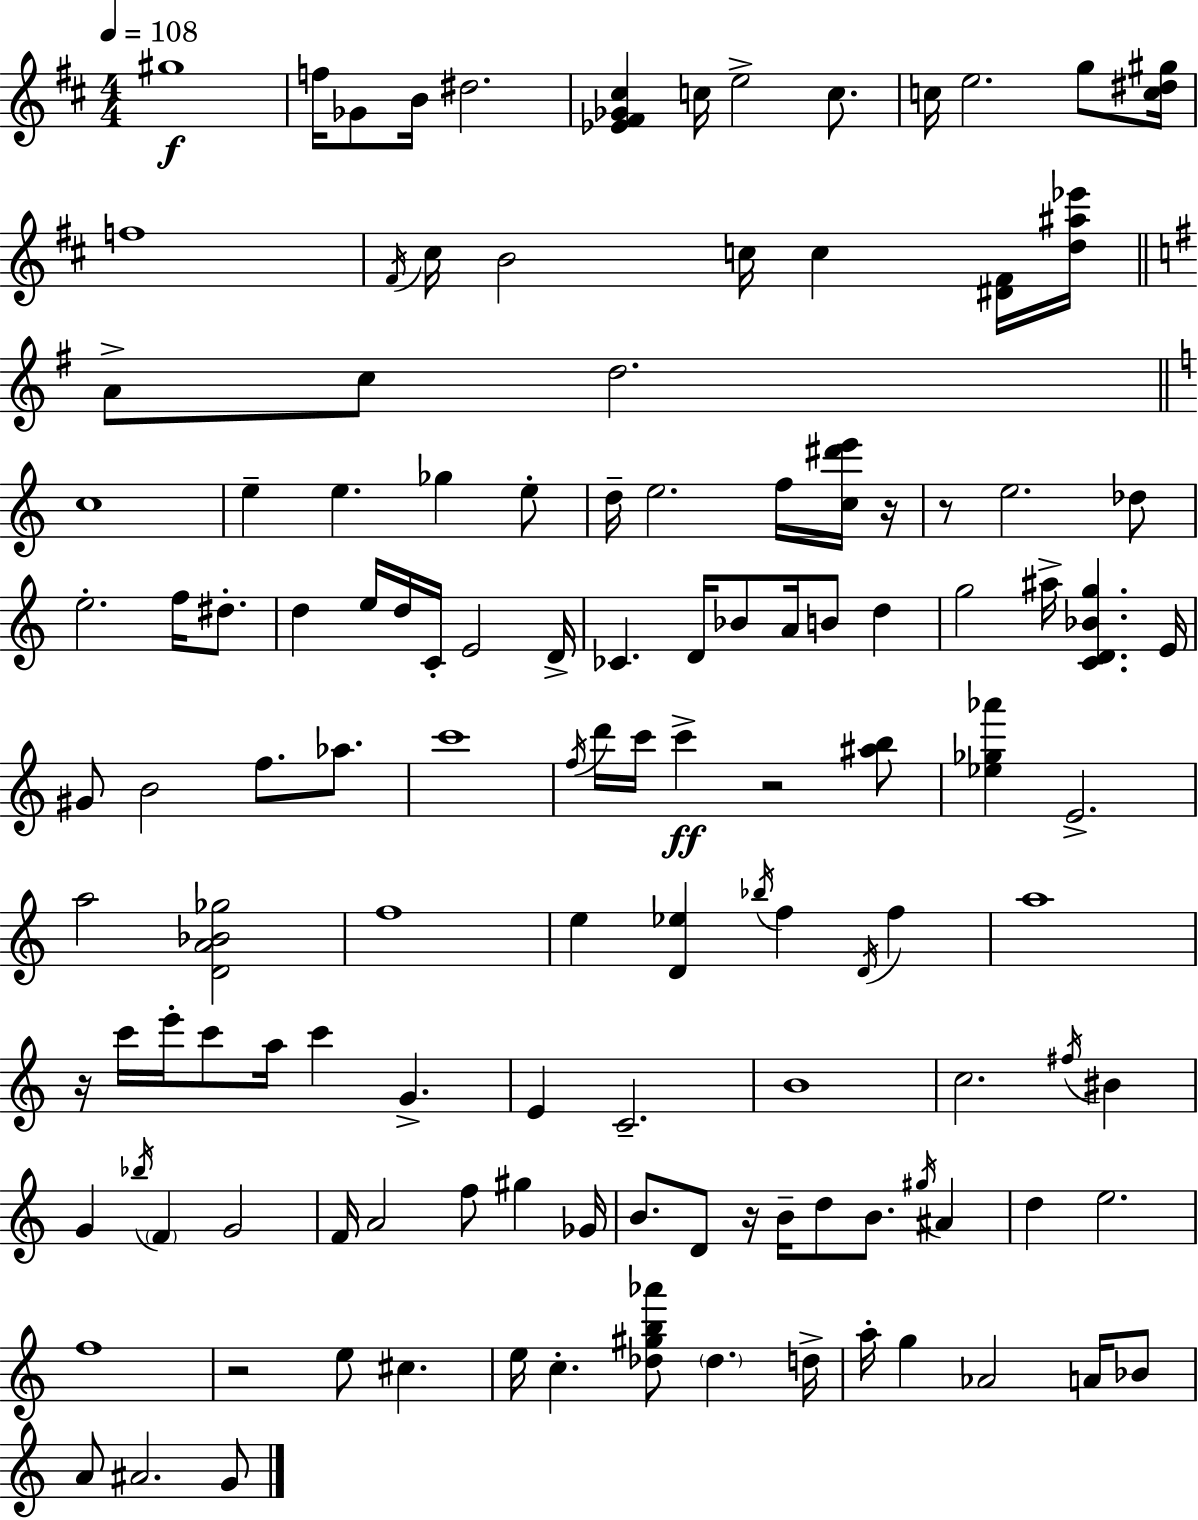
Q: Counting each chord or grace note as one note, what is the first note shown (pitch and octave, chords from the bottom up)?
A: G#5